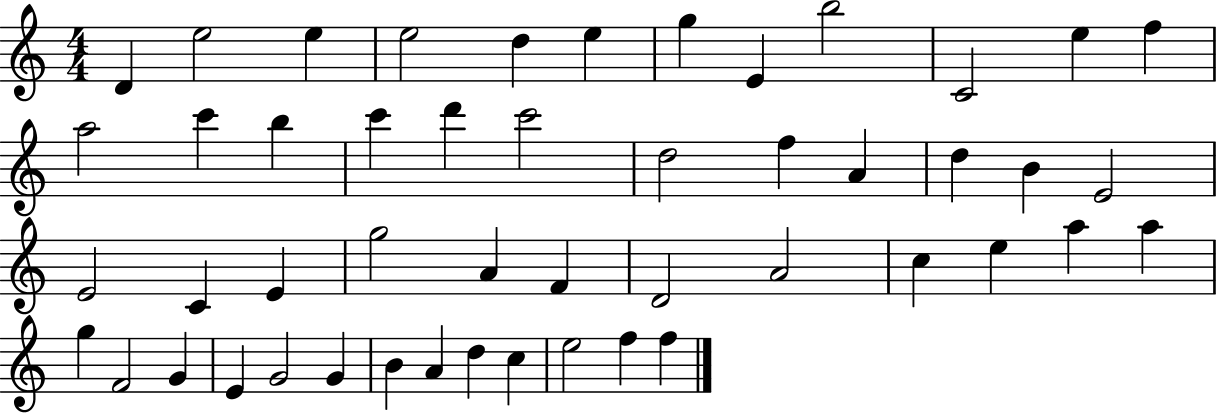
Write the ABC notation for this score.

X:1
T:
M:4/4
L:1/8
K:C
D2 e4 e2 | e4 d2 e2 | g2 E2 b4 | C4 e2 f2 |
a4 c'2 b2 | c'2 d'2 c'4 | d4 f2 A2 | d2 B2 E4 |
E4 C2 E2 | g4 A2 F2 | D4 A4 | c2 e2 a2 a2 |
g2 F4 G2 | E2 G4 G2 | B2 A2 d2 c2 | e4 f2 f2 |]